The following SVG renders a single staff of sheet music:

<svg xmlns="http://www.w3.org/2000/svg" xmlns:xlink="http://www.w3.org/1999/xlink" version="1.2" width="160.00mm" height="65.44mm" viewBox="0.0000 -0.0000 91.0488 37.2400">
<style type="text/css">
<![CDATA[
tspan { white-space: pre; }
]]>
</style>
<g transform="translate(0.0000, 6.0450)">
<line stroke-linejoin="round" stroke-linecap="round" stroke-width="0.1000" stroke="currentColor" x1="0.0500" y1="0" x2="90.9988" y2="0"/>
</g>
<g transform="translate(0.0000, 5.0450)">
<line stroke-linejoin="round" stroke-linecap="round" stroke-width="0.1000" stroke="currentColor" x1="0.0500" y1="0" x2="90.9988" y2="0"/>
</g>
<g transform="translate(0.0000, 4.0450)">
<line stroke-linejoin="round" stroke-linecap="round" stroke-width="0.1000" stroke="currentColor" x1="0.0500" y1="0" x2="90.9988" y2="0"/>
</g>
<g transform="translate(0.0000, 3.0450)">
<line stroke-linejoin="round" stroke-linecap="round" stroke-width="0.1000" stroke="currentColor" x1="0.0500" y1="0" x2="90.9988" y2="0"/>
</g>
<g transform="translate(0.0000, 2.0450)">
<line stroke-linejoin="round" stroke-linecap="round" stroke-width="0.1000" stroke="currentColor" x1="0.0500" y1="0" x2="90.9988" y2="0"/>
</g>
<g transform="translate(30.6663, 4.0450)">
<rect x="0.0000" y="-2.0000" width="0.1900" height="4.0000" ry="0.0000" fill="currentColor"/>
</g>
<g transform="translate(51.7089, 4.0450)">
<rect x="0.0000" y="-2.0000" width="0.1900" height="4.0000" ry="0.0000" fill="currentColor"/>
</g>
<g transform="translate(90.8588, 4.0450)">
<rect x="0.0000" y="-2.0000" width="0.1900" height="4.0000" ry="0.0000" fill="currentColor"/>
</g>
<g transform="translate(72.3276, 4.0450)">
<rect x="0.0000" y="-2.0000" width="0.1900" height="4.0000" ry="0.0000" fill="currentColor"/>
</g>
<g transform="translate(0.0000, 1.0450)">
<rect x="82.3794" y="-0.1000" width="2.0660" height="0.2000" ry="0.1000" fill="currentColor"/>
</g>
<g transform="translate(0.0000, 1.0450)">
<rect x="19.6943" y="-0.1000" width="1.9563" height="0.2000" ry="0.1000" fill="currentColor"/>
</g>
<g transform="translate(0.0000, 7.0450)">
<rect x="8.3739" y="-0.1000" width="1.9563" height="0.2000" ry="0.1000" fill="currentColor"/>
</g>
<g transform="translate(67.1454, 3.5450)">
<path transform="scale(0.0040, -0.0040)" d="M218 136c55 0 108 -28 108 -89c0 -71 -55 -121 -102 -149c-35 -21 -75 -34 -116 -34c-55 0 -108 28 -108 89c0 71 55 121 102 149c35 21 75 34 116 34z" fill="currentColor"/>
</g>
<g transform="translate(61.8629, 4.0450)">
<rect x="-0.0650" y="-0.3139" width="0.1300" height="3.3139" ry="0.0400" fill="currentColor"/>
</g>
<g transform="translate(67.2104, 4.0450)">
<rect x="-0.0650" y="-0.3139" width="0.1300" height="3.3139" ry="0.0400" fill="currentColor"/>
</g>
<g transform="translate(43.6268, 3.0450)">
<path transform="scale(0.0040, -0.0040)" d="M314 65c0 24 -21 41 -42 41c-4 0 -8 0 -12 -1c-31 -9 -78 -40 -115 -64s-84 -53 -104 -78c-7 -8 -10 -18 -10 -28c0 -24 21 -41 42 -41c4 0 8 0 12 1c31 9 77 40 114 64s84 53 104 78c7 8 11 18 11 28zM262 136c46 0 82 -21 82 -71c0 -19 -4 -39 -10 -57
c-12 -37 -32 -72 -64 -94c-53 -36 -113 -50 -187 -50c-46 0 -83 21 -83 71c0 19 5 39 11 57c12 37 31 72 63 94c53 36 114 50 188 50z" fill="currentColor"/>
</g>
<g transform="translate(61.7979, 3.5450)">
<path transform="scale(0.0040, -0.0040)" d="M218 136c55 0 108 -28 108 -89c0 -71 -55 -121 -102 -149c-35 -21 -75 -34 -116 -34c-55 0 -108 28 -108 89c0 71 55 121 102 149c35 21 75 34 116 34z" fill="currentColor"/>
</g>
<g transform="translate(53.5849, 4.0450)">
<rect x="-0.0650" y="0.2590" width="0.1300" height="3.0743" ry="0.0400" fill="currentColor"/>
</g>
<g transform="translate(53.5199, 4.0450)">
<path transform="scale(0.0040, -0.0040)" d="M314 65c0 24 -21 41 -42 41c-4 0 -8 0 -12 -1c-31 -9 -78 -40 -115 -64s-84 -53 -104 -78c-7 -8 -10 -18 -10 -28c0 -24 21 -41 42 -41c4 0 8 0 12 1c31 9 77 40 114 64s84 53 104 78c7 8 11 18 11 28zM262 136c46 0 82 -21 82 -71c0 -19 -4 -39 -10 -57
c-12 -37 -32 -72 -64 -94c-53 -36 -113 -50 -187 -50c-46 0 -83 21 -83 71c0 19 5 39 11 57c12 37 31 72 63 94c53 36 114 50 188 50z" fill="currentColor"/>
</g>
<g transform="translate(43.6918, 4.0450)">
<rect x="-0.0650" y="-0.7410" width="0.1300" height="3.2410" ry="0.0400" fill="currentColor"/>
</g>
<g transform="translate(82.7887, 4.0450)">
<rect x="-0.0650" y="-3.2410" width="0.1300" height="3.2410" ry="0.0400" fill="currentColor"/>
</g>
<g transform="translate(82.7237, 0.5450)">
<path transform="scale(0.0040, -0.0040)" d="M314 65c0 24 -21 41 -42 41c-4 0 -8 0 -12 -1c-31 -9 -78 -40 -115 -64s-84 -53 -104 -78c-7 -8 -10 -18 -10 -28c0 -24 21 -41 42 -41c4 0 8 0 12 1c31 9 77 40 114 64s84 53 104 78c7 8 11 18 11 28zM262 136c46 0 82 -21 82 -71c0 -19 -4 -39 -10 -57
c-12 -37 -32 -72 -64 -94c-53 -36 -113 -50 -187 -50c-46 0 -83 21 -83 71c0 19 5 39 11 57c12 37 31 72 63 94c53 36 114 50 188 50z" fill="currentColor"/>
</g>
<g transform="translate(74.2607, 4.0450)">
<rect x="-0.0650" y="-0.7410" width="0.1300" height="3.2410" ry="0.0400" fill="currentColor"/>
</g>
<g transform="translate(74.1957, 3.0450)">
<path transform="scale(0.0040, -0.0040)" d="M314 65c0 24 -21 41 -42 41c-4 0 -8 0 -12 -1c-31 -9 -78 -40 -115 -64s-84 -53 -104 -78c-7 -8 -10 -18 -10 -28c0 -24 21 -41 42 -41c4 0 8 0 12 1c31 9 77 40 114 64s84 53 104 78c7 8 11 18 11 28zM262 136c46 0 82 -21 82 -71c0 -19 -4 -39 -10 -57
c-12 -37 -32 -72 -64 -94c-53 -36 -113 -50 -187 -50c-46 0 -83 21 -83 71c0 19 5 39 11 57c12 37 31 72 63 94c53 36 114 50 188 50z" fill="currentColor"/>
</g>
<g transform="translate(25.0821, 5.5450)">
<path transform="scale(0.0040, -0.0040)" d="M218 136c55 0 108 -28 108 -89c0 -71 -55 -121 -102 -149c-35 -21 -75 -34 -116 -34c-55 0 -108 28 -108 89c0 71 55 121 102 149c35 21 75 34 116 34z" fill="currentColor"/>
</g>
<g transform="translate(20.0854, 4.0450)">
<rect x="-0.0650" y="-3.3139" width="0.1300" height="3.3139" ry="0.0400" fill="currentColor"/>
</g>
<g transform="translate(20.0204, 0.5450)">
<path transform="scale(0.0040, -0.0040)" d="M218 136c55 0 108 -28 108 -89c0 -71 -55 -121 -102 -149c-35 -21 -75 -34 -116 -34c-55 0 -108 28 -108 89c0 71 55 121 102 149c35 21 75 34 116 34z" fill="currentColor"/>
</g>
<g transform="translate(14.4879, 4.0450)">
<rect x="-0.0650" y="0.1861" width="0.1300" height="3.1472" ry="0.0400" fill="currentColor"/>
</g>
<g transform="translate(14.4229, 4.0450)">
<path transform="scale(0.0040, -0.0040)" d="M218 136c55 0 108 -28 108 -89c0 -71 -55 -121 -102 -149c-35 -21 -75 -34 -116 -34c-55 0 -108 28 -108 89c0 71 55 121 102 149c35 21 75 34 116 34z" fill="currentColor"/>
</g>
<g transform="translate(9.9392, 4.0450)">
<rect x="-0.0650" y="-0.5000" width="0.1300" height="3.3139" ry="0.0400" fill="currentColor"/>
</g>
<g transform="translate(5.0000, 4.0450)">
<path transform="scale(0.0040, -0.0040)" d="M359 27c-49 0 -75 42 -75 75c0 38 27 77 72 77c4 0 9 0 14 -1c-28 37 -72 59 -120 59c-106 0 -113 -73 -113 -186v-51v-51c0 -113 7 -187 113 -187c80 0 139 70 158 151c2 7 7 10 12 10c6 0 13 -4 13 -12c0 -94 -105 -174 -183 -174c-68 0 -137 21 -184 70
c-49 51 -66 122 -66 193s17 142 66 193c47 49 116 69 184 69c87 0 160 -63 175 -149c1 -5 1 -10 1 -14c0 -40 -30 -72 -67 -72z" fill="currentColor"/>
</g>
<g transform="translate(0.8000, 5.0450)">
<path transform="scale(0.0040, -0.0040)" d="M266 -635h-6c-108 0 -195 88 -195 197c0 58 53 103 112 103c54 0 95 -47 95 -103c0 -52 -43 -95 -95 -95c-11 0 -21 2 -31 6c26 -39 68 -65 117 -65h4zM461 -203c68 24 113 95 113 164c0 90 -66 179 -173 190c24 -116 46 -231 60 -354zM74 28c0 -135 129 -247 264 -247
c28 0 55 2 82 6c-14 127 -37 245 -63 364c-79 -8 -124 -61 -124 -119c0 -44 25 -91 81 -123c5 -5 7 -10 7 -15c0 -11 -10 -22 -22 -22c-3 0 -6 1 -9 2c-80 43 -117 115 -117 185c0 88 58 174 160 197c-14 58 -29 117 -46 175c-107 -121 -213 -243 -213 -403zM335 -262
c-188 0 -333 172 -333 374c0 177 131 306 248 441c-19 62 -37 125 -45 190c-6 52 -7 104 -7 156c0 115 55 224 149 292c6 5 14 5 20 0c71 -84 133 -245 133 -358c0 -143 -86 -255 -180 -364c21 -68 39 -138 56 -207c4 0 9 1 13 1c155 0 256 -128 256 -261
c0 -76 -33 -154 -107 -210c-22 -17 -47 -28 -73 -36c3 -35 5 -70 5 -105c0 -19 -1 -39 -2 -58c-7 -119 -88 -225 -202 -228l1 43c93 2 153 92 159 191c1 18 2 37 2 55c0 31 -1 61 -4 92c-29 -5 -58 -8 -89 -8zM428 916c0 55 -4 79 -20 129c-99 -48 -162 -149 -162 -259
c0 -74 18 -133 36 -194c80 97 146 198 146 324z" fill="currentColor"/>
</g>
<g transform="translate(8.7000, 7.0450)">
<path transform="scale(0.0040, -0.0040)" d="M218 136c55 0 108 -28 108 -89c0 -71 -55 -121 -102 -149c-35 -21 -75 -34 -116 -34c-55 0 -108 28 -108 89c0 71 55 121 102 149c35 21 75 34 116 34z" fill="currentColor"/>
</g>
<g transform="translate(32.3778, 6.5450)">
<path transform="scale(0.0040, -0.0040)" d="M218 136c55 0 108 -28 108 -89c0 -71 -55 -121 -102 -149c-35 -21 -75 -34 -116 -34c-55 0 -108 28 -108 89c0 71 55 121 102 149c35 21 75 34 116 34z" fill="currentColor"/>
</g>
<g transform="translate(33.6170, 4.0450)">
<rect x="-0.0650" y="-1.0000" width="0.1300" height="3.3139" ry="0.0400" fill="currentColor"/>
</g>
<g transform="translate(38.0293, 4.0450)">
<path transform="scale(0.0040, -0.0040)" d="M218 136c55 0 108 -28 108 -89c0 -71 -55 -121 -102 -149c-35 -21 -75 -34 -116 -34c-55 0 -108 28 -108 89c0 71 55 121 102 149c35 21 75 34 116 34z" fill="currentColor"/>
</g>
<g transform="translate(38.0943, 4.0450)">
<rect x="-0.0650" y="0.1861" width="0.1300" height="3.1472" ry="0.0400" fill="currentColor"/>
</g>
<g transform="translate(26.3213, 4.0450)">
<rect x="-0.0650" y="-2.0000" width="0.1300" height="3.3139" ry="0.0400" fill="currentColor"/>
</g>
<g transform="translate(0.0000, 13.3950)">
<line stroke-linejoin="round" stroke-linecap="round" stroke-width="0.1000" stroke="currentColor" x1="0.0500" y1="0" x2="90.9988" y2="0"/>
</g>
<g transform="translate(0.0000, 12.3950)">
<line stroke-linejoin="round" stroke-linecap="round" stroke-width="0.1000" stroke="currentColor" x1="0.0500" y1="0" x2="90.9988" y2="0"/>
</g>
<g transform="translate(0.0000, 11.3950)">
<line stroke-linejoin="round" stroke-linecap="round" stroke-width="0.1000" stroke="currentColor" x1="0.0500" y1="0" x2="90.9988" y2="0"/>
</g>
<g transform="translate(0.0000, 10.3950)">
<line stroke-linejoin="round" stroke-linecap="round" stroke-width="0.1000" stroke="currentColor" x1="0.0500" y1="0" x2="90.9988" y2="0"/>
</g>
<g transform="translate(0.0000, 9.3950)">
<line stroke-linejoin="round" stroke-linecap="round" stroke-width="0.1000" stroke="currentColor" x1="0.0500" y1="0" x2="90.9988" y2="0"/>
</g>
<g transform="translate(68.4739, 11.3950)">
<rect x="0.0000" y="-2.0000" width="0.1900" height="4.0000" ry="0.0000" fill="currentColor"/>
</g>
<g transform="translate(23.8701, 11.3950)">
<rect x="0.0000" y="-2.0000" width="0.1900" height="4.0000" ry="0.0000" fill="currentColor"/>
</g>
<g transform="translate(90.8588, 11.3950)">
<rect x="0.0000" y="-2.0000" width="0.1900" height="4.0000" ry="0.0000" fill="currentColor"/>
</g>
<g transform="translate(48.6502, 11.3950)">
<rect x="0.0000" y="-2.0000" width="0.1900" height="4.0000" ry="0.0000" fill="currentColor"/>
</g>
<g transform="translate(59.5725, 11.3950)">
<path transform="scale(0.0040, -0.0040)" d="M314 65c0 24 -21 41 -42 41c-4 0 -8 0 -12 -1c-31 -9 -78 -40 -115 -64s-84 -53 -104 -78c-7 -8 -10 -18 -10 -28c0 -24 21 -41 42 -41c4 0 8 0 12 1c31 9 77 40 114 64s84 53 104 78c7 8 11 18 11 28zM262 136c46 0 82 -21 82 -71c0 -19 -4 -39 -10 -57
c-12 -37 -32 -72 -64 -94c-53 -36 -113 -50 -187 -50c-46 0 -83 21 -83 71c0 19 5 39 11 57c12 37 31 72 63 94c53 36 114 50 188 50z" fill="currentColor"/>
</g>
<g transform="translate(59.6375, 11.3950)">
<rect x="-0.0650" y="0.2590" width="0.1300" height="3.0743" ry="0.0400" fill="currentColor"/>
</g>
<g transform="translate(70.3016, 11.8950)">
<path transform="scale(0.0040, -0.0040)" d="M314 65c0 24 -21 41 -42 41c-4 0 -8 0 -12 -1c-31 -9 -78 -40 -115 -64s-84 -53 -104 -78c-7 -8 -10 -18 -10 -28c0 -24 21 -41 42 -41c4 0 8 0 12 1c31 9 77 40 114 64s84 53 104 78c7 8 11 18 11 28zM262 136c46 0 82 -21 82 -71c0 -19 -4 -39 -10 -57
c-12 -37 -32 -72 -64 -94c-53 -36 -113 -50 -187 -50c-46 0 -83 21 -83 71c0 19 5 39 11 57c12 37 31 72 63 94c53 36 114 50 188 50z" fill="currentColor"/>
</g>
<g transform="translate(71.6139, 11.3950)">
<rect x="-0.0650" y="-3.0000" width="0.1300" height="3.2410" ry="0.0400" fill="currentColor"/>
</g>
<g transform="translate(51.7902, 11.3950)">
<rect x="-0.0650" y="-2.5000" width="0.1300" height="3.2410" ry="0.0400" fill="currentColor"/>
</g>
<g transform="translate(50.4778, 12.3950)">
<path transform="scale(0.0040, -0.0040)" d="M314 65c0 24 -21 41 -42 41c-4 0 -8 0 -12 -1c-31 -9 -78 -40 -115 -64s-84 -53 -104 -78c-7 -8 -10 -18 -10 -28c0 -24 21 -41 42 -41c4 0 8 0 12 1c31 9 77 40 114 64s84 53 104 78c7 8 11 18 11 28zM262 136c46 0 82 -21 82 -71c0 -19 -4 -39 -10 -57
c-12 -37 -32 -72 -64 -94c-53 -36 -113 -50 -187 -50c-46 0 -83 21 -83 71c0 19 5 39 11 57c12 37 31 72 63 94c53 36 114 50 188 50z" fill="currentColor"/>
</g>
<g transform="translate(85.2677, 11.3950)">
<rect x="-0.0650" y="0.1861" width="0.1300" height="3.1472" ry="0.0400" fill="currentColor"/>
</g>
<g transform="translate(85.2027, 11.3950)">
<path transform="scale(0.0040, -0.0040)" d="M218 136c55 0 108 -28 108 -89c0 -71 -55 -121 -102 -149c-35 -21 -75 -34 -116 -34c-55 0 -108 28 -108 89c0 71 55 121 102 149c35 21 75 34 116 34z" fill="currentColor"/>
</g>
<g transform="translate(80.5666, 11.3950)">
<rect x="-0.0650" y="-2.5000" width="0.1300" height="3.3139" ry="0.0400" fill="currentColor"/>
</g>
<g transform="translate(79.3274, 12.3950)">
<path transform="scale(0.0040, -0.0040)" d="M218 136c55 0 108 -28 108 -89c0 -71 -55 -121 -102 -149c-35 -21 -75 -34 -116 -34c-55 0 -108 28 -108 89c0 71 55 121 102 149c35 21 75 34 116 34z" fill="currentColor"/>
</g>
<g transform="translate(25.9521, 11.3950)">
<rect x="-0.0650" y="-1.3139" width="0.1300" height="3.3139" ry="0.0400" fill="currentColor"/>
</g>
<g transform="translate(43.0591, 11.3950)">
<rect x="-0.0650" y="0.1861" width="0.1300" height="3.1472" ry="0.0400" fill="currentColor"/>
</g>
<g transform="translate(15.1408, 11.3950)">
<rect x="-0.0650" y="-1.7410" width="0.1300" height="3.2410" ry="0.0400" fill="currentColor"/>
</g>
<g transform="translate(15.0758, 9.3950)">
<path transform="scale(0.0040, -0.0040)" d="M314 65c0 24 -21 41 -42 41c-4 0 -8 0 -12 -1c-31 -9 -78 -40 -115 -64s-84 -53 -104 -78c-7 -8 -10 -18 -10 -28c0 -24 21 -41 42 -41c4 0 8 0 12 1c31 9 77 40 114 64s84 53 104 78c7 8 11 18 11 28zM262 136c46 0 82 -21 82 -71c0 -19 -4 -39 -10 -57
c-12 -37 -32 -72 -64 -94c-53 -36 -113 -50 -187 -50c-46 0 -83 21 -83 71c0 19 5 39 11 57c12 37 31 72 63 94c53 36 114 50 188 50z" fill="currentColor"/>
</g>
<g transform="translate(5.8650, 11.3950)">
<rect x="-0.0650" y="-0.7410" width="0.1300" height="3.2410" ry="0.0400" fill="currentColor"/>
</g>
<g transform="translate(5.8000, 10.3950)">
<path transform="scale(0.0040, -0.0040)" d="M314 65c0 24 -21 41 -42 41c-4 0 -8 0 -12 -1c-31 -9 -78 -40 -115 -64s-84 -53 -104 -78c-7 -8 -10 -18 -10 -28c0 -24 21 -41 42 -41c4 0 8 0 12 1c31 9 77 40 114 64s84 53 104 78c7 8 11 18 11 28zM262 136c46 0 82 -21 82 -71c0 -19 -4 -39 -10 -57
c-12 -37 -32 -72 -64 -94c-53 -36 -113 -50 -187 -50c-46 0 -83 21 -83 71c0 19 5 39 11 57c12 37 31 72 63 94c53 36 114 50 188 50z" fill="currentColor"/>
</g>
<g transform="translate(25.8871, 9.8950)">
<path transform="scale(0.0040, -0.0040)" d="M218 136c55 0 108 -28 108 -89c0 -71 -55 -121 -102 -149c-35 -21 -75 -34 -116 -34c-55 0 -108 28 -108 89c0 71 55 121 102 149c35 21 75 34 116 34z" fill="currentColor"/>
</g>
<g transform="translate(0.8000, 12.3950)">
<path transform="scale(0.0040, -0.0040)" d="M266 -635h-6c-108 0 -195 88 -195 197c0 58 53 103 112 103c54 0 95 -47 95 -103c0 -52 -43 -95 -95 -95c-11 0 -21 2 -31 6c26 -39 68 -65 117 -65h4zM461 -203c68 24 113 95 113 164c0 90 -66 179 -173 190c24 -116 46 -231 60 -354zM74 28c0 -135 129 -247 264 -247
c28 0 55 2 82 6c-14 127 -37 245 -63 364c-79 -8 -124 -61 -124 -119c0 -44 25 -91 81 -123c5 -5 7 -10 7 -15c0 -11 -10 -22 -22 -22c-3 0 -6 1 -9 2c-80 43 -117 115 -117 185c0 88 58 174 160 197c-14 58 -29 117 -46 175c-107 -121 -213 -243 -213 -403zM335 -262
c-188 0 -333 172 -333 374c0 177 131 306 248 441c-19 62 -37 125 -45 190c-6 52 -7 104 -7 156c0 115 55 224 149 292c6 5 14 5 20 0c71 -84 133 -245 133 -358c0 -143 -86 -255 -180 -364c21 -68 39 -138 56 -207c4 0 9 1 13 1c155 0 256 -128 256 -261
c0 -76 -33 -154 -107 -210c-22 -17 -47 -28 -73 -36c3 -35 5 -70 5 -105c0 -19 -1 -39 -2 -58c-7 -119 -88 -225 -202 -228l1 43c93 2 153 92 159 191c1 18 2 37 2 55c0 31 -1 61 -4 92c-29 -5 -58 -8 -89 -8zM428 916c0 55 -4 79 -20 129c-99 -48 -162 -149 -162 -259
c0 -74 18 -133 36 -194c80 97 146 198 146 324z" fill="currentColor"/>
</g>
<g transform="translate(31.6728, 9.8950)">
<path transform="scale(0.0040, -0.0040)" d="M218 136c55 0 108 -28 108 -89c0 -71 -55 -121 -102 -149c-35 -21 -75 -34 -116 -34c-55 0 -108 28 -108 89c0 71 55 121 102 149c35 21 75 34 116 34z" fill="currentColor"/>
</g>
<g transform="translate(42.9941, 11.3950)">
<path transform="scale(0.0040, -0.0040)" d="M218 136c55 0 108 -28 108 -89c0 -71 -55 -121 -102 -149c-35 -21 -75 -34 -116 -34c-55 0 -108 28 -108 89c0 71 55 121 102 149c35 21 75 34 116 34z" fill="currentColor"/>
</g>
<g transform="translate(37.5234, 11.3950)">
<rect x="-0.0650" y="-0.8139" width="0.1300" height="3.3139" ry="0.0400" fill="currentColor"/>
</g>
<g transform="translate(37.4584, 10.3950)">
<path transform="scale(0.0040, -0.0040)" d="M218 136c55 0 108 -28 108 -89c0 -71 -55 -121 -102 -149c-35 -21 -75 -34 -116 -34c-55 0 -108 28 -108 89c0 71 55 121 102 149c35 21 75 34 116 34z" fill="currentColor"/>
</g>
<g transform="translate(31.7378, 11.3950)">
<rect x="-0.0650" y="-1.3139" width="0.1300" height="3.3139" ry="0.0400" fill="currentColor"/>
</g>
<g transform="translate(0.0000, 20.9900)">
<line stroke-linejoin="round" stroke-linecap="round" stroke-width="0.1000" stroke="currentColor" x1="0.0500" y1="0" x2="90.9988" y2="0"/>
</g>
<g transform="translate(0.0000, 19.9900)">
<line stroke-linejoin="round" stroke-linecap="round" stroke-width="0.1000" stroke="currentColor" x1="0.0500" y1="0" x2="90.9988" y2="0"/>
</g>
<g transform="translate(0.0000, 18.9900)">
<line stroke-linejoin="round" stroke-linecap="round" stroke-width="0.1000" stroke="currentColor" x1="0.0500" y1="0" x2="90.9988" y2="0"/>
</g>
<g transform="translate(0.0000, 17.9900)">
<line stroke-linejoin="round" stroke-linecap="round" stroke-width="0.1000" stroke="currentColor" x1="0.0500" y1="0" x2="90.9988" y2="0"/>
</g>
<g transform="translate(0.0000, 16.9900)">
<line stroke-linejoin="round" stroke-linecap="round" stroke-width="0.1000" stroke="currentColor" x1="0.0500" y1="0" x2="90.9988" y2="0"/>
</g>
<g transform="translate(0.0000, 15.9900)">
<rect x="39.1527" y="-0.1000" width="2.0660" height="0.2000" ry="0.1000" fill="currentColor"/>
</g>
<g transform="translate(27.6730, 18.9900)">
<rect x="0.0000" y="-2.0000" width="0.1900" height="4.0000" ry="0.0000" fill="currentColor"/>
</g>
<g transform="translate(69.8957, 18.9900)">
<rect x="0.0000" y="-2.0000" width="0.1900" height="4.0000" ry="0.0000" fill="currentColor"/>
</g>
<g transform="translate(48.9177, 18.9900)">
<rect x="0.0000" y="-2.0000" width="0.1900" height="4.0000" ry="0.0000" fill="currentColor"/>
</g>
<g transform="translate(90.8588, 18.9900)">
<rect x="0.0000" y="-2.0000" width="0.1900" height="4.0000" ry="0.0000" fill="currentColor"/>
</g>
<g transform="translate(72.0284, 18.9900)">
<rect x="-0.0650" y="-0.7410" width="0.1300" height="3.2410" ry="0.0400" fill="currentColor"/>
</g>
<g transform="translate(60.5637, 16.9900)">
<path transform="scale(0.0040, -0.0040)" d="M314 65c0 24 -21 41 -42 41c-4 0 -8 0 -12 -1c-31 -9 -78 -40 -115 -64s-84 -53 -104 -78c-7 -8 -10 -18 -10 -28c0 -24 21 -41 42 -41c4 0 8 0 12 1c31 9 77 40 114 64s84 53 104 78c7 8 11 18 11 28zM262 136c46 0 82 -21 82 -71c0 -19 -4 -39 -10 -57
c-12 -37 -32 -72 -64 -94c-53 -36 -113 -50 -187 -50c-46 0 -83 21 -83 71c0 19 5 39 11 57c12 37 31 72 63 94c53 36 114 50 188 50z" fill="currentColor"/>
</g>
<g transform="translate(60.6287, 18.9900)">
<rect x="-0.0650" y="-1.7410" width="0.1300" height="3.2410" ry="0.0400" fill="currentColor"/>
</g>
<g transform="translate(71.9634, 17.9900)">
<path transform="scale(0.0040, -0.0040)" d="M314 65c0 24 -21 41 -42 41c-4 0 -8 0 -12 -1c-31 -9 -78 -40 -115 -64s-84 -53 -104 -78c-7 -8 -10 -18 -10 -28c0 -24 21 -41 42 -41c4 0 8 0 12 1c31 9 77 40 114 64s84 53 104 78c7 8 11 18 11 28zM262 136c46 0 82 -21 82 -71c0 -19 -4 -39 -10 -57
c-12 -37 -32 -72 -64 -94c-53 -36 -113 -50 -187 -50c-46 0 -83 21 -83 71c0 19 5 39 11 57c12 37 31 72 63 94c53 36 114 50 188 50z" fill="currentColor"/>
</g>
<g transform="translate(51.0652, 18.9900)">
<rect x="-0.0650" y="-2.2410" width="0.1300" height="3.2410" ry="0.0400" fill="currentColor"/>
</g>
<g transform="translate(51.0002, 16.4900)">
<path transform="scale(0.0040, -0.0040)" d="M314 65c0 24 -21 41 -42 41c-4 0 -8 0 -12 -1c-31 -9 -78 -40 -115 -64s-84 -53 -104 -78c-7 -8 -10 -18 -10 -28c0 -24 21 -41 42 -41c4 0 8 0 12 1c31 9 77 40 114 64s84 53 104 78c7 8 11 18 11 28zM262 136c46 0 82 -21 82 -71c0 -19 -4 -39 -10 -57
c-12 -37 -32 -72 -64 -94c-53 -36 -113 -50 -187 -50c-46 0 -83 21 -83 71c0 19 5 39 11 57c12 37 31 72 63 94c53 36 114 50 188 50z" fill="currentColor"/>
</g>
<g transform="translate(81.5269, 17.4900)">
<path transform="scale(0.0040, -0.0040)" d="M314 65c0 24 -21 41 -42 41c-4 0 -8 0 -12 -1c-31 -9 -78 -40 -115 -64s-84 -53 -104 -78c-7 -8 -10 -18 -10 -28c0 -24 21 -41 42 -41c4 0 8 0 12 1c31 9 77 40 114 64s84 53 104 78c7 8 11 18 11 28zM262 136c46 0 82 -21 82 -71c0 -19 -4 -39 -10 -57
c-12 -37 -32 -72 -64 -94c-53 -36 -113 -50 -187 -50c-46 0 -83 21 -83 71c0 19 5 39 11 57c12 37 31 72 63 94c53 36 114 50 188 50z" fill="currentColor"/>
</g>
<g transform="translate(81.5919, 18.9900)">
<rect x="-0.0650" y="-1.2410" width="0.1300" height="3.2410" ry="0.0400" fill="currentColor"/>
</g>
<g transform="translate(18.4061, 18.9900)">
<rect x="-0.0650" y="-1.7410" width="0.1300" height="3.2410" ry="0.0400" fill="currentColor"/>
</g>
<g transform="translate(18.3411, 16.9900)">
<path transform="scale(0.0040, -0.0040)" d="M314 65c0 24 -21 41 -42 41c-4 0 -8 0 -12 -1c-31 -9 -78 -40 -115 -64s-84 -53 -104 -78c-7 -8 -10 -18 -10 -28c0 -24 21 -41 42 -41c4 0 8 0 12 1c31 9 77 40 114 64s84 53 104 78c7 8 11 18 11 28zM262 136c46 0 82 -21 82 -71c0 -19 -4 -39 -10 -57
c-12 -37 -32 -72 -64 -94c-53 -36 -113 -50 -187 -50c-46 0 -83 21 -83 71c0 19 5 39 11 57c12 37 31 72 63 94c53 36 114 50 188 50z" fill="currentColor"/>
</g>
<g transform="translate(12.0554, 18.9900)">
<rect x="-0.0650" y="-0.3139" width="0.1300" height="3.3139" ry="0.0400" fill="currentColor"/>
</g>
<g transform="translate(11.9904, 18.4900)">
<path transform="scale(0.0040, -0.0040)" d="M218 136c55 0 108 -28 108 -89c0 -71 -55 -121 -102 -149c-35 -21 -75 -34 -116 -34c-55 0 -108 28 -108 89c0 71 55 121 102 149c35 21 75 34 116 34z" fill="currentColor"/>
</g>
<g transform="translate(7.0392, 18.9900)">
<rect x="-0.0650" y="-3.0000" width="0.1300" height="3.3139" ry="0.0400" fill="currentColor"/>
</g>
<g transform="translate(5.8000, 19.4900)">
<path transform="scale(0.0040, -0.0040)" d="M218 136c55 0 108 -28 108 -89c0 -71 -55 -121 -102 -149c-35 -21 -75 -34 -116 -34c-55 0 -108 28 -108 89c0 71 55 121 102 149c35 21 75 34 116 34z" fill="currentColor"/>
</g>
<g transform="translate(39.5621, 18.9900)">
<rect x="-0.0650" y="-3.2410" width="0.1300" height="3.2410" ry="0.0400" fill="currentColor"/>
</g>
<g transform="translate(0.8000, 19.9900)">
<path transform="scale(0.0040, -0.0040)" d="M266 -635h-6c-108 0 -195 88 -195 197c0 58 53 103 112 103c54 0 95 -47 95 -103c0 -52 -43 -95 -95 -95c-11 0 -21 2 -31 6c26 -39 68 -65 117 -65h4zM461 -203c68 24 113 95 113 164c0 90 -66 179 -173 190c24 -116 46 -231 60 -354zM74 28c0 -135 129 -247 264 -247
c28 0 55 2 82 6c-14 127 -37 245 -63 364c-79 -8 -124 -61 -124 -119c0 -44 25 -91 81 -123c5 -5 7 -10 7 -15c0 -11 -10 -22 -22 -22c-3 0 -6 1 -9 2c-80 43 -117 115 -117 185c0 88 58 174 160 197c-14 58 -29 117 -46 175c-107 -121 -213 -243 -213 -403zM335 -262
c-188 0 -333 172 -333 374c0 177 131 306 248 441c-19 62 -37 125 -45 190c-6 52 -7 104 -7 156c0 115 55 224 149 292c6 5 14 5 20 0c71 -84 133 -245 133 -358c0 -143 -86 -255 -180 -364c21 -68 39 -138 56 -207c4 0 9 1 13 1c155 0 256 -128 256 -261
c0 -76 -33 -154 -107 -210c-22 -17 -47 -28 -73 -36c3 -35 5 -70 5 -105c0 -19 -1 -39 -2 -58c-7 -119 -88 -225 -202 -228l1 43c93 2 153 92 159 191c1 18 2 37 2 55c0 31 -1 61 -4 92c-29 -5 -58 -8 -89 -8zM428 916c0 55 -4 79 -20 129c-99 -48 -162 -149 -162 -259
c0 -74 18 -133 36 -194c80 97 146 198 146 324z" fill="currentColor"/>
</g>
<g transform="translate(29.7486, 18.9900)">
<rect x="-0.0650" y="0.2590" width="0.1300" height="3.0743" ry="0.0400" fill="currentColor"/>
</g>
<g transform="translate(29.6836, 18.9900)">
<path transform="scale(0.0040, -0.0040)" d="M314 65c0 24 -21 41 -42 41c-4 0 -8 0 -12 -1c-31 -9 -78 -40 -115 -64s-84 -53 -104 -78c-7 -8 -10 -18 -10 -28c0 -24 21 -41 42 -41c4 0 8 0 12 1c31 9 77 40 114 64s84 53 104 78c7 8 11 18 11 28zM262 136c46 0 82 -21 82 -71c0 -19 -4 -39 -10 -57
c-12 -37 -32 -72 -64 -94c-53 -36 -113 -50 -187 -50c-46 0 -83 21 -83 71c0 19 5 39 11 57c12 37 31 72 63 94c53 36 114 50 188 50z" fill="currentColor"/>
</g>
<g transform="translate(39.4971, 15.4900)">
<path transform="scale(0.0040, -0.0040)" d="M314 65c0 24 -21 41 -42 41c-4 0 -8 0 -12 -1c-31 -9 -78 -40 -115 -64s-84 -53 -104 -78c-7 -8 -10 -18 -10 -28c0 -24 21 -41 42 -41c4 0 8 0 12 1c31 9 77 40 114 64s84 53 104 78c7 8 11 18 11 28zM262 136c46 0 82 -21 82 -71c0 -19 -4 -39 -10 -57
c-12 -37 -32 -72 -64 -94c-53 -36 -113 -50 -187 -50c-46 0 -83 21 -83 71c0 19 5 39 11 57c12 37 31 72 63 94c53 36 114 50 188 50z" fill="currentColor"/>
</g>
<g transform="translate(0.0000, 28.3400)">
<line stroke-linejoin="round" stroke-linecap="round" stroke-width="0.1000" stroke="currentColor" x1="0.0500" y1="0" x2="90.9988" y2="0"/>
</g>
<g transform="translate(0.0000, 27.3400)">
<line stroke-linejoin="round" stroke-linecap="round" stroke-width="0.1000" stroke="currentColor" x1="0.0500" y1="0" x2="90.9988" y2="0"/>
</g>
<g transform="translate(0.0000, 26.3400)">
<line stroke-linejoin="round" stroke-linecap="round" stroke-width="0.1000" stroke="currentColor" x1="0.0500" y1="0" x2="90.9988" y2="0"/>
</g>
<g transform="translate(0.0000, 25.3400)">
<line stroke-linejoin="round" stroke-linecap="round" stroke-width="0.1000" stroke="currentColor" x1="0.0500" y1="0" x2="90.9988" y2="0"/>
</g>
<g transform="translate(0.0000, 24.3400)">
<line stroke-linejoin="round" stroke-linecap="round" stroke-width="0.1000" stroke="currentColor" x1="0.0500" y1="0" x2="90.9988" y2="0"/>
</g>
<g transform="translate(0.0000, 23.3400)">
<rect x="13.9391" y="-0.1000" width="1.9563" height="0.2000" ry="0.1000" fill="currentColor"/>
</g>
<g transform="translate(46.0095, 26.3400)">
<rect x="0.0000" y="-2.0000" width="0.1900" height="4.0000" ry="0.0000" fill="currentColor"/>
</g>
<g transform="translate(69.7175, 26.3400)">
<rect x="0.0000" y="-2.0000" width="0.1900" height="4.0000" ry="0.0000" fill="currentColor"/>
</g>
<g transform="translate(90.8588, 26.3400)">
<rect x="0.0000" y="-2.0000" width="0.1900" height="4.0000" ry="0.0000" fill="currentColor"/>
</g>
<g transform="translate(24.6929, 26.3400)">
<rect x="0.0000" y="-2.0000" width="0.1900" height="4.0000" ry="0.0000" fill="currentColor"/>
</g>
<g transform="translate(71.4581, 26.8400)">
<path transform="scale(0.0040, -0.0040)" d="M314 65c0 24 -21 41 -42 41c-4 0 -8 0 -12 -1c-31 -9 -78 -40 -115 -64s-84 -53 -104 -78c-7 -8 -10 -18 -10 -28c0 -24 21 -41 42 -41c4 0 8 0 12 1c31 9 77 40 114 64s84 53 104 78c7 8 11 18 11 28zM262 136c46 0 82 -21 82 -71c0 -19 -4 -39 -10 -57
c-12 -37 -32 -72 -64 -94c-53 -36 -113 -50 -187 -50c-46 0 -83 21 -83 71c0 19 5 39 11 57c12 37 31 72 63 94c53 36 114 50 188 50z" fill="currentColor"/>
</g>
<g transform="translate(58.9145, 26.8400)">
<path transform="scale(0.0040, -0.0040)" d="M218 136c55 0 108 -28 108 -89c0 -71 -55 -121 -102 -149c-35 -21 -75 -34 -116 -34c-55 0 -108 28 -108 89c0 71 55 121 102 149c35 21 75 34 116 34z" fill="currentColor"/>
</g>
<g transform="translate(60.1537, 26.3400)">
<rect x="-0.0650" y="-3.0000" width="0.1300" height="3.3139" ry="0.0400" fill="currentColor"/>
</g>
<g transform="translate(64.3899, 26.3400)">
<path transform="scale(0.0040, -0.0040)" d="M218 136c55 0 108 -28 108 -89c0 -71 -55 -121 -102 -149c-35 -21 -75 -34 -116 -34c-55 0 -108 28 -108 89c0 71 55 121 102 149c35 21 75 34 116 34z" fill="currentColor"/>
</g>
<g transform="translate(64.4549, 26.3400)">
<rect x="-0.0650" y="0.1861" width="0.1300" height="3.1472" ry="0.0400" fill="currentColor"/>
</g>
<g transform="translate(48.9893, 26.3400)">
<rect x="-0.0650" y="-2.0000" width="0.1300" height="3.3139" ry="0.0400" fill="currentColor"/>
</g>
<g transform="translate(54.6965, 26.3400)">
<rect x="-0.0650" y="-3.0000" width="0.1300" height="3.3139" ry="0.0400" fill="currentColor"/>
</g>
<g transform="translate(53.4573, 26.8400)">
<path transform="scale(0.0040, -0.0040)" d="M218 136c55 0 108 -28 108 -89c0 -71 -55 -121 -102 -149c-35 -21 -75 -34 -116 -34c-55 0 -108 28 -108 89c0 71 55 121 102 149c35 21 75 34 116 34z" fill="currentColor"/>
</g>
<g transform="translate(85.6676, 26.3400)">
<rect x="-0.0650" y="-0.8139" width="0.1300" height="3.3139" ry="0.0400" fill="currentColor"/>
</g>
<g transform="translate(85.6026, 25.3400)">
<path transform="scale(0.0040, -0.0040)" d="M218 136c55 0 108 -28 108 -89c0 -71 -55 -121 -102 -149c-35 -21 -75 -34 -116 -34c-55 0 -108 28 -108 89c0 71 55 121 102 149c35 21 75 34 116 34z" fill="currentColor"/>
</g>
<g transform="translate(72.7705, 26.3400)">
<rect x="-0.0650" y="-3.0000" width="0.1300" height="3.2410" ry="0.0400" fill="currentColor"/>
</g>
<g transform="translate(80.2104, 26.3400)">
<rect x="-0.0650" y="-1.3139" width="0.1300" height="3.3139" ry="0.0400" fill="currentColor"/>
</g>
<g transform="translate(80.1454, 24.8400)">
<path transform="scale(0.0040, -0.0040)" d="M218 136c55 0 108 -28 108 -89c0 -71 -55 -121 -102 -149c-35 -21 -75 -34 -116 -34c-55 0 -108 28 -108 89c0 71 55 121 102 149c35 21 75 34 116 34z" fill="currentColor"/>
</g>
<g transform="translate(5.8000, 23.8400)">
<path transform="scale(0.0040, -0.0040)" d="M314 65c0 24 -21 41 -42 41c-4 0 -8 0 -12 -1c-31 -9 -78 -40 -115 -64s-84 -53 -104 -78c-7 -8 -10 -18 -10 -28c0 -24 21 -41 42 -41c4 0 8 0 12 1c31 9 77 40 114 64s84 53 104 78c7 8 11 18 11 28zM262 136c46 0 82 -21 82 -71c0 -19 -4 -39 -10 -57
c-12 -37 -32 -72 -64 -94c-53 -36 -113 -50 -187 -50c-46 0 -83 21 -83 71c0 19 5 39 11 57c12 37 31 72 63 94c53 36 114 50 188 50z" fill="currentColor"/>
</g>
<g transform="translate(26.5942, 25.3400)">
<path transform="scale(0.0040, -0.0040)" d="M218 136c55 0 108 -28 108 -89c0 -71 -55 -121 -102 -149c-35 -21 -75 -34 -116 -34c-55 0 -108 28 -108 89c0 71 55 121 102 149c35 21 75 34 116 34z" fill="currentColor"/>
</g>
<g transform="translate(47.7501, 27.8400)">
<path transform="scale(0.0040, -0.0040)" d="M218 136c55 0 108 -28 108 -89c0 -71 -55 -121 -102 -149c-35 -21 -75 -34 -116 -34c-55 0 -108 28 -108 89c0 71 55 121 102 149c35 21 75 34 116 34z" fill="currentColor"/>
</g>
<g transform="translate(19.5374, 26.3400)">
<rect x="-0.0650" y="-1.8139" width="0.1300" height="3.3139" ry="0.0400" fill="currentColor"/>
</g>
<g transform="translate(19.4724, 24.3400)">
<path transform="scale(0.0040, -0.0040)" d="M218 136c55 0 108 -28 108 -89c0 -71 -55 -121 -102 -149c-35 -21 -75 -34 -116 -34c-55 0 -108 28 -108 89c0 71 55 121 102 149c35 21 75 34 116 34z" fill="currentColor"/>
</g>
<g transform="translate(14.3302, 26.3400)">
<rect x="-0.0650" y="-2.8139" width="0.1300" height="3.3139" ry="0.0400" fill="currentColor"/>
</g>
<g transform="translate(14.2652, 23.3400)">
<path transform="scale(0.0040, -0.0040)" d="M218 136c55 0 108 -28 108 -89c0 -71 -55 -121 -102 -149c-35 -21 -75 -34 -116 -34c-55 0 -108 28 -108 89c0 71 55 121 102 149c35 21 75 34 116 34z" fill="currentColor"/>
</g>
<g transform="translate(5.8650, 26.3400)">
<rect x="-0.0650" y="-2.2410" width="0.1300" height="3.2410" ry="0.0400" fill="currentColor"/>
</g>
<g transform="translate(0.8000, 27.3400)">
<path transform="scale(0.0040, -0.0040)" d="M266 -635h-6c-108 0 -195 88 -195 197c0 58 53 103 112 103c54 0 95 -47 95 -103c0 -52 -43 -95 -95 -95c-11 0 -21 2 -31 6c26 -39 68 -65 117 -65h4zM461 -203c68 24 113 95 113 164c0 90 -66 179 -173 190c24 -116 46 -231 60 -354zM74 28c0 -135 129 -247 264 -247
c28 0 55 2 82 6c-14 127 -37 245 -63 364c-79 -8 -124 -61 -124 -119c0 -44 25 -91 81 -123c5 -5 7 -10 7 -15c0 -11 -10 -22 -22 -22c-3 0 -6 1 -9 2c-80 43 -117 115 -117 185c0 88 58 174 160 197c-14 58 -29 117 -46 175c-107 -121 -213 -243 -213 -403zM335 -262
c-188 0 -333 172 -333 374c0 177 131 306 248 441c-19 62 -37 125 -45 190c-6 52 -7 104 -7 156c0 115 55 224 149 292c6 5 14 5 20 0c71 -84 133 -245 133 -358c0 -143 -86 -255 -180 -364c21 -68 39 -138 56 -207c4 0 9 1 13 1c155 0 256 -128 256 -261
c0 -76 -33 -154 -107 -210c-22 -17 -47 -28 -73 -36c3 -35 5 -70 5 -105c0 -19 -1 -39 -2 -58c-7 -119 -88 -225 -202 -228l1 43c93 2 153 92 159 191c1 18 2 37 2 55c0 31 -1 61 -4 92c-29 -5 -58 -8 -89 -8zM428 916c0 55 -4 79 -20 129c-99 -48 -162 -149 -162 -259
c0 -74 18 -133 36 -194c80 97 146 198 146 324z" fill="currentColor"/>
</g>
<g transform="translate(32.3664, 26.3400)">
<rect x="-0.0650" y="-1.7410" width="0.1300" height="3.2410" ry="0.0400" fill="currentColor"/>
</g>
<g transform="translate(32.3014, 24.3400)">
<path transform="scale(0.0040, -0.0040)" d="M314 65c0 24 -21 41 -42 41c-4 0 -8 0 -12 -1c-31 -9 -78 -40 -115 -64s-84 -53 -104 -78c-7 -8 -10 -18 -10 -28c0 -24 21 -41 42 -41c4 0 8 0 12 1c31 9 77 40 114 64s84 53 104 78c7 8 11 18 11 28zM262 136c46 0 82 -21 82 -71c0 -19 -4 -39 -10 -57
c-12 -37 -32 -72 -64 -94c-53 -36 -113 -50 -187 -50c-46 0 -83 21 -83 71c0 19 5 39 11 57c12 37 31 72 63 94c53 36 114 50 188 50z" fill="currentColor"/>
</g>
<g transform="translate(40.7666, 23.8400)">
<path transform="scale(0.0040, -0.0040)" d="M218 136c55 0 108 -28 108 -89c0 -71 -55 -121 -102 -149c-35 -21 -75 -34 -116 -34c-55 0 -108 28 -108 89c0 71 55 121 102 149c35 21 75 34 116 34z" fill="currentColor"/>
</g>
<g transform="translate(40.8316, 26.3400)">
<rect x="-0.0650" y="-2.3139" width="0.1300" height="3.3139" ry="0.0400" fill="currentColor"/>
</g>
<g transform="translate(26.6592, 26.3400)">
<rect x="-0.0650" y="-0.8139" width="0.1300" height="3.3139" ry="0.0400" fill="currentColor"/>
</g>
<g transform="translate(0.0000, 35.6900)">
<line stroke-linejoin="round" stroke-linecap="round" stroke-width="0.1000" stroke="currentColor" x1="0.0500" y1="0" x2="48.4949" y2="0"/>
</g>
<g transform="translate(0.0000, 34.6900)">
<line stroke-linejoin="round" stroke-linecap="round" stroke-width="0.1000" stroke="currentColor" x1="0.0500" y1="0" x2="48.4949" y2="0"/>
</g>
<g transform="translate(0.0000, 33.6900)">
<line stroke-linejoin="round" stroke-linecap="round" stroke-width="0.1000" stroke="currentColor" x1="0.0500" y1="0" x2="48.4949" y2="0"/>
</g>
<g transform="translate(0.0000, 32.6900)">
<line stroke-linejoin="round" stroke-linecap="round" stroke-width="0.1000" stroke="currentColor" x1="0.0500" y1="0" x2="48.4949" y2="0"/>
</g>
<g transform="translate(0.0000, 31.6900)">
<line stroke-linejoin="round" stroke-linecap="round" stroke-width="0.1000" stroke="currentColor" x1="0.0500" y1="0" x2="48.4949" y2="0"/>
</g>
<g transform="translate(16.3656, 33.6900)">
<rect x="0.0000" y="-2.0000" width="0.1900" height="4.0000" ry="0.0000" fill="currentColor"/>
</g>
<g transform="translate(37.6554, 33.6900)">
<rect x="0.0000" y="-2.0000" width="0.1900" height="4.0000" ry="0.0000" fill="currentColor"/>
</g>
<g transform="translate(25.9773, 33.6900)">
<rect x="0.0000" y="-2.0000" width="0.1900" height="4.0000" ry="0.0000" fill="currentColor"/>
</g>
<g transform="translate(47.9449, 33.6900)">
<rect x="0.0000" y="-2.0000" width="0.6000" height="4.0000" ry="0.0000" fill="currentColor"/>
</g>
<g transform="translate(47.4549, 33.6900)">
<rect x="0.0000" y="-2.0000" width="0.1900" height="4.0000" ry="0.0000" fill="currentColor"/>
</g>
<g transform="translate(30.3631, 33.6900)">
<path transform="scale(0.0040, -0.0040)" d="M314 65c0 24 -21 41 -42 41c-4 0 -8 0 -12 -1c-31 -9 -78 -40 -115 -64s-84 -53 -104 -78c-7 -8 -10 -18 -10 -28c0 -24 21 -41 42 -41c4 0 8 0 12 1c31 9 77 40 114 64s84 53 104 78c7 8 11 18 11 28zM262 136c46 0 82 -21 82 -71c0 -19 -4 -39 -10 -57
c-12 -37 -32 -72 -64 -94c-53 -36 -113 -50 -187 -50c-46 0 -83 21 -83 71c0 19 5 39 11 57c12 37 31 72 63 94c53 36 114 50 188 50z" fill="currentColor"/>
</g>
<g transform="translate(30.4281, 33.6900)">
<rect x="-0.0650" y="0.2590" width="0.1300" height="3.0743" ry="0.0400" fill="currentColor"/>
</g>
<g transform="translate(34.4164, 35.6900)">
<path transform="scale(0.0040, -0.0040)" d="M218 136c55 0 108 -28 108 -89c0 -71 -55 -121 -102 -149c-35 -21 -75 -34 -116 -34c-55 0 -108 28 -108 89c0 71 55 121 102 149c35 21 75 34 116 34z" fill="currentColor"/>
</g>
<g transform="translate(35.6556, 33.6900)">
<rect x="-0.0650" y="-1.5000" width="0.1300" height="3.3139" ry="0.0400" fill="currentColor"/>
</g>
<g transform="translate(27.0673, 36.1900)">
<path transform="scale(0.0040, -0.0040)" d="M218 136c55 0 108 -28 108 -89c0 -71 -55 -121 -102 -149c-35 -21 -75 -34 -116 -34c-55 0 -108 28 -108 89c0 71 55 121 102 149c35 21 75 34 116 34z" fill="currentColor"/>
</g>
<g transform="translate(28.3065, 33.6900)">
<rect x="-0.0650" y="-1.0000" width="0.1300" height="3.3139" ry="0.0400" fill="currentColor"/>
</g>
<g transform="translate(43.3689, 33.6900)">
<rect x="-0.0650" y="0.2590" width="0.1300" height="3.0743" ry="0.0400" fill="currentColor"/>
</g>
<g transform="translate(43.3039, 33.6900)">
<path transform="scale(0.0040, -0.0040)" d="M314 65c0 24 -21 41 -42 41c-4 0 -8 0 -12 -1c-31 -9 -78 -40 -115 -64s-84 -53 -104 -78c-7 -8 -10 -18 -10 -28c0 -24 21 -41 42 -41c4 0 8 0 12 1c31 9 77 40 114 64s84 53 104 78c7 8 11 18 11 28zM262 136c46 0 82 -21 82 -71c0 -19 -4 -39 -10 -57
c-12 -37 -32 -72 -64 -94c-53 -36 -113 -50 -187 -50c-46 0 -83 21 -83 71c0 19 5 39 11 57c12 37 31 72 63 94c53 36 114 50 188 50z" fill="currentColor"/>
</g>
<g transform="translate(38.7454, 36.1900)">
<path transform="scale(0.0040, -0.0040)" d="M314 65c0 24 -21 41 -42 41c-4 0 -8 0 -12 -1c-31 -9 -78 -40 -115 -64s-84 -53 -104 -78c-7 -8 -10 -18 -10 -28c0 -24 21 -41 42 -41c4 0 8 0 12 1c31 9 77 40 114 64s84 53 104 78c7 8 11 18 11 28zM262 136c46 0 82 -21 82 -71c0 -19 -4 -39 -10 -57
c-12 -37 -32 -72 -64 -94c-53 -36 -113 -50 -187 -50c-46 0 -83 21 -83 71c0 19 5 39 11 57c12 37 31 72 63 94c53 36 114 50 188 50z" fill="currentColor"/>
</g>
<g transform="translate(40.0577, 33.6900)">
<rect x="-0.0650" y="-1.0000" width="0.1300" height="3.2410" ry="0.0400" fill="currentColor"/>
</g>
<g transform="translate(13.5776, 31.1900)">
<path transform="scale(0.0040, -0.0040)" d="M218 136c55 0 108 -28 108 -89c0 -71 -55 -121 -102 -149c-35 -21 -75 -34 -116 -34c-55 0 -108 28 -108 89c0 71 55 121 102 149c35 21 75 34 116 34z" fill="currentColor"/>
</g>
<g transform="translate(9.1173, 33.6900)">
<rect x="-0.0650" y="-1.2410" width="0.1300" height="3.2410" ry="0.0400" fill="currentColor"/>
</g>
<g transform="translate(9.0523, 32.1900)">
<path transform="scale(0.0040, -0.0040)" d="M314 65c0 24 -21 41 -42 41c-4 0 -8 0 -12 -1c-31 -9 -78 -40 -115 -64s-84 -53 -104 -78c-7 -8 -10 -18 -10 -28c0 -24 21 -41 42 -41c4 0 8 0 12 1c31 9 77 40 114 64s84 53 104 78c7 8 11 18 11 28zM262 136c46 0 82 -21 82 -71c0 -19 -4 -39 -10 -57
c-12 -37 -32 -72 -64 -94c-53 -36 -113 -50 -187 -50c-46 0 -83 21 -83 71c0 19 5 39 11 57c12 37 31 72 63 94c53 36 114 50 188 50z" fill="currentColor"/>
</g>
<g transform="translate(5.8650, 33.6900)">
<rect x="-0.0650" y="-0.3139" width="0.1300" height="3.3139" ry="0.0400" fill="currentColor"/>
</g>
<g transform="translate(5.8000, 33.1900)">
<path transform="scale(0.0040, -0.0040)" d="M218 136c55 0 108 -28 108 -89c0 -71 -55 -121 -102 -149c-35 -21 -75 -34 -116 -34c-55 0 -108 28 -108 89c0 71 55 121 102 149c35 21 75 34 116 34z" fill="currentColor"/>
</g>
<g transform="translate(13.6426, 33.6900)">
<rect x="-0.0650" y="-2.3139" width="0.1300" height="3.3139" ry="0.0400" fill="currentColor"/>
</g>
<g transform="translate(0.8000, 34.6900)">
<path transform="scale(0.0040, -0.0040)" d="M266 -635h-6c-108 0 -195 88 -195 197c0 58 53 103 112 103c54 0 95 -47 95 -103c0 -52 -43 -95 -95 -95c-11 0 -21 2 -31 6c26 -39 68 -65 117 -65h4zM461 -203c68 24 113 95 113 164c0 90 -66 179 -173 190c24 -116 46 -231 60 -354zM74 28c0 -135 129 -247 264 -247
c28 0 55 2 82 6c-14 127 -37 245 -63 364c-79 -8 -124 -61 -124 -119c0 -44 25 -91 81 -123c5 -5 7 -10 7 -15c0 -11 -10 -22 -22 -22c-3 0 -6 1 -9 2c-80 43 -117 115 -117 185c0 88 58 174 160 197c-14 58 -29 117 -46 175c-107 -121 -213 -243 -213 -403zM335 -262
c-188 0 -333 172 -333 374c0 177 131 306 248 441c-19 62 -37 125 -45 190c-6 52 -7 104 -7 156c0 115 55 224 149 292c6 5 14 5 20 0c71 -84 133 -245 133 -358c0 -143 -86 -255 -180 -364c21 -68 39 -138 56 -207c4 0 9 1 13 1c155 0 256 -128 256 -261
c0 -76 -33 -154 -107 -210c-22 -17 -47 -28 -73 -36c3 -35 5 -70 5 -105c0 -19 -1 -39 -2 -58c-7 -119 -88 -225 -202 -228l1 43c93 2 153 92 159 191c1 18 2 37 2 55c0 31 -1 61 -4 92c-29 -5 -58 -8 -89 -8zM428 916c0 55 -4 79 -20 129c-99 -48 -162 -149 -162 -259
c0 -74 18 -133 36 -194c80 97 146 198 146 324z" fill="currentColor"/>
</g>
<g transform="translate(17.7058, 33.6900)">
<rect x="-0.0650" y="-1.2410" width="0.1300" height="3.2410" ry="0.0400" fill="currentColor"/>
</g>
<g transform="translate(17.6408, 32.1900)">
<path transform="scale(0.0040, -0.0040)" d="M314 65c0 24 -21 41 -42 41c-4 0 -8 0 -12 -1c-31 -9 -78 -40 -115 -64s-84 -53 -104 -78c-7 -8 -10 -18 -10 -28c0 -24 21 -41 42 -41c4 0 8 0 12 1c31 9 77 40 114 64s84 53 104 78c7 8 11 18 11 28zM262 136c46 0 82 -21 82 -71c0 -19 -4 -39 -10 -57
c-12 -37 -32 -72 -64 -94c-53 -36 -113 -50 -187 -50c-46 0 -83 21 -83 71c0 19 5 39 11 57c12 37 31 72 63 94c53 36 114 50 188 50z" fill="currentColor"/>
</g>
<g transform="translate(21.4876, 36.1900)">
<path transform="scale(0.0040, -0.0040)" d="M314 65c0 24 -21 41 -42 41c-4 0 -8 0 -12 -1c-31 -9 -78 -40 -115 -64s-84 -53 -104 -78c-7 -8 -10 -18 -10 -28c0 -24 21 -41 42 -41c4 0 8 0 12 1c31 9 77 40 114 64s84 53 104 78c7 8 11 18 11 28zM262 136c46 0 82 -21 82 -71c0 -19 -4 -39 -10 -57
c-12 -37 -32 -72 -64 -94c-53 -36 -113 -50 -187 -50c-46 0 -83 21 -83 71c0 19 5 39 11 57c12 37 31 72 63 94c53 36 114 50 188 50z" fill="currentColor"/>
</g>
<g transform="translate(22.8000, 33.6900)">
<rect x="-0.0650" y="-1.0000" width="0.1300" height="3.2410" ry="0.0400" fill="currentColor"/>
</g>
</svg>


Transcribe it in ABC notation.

X:1
T:
M:C
L:1/8
K:C
C2 B2 b2 F2 | D2 B2 d4 | B4 c2 c2 | d4 b4 |
d4 f4 | e2 e2 d2 B2 | G4 B4 | A4 G2 B2 |
A2 c2 f4 | B4 b4 | g4 f4 | d4 e4 |
g4 a2 f2 | d2 f4 g2 | F2 A2 A2 B2 | A4 e2 d2 |
c2 e4 g2 | e4 D4 | D2 B4 E2 | D4 B4 |]